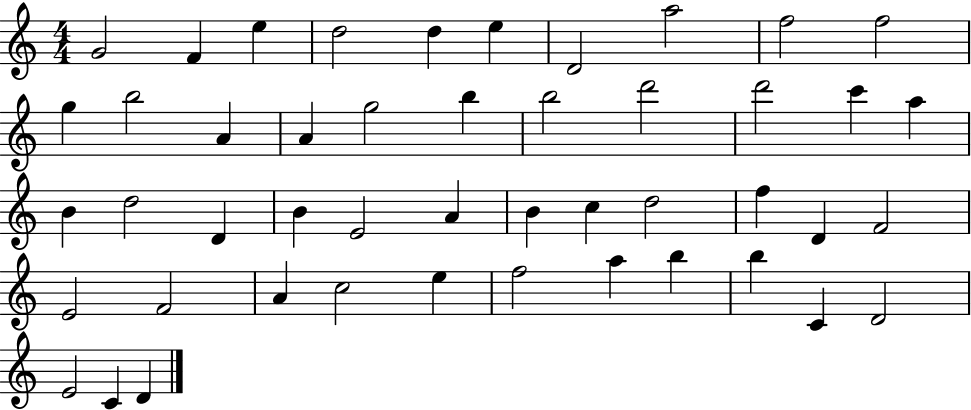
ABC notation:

X:1
T:
M:4/4
L:1/8
K:C
G4 F2 e2 | d4 d2 e2 | D4 a4 | f4 f4 |
g2 b4 A2 | A2 g4 b2 | b4 d'4 | d'4 c'2 a2 |
B2 d4 D2 | B2 E4 A2 | B2 c2 d4 | f2 D2 F4 |
E4 F4 | A2 c4 e2 | f4 a2 b2 | b2 C2 D4 |
E4 C2 D2 |]